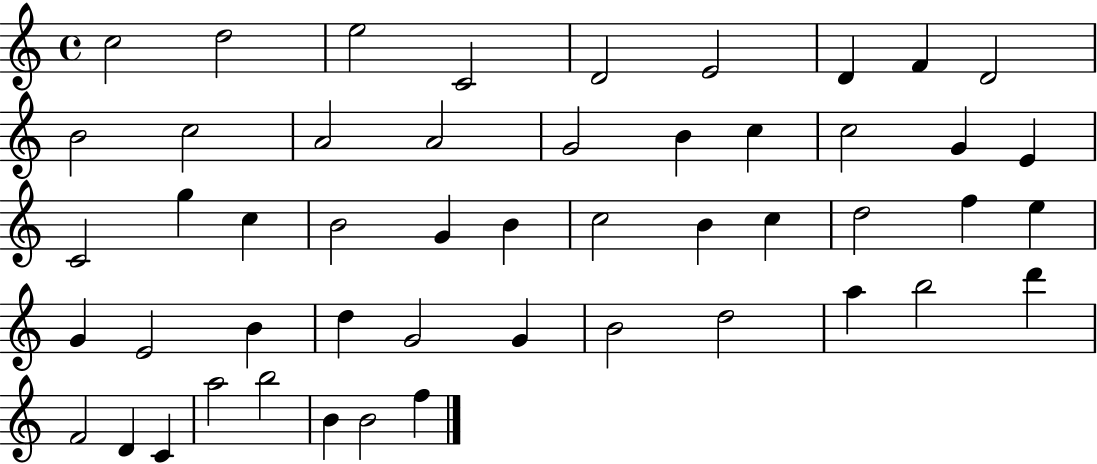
{
  \clef treble
  \time 4/4
  \defaultTimeSignature
  \key c \major
  c''2 d''2 | e''2 c'2 | d'2 e'2 | d'4 f'4 d'2 | \break b'2 c''2 | a'2 a'2 | g'2 b'4 c''4 | c''2 g'4 e'4 | \break c'2 g''4 c''4 | b'2 g'4 b'4 | c''2 b'4 c''4 | d''2 f''4 e''4 | \break g'4 e'2 b'4 | d''4 g'2 g'4 | b'2 d''2 | a''4 b''2 d'''4 | \break f'2 d'4 c'4 | a''2 b''2 | b'4 b'2 f''4 | \bar "|."
}